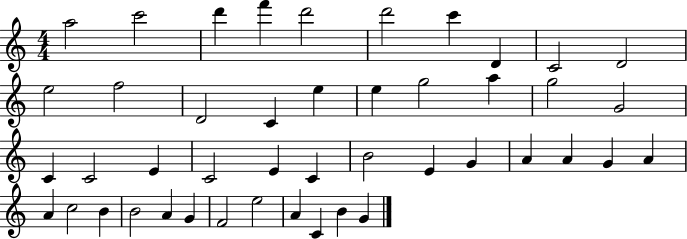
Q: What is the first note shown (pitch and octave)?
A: A5